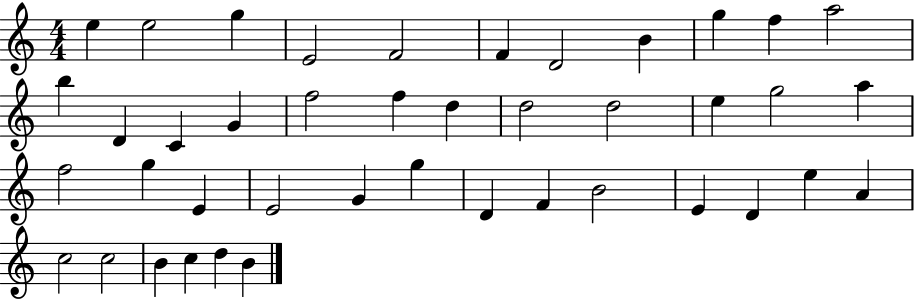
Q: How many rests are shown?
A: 0